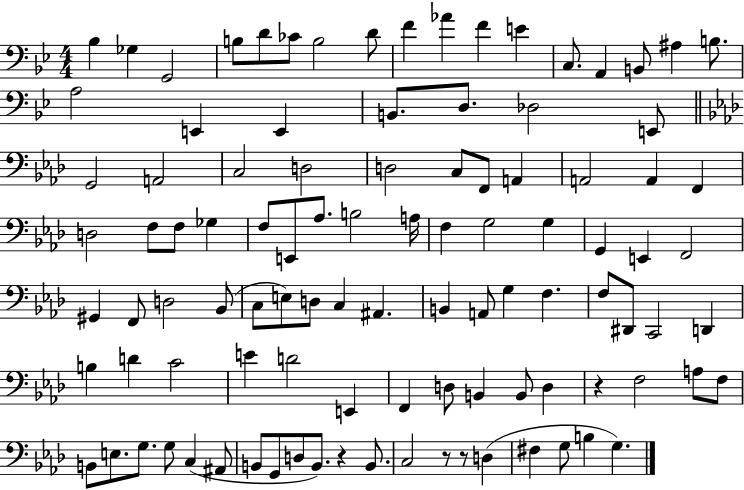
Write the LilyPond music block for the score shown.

{
  \clef bass
  \numericTimeSignature
  \time 4/4
  \key bes \major
  bes4 ges4 g,2 | b8 d'8 ces'8 b2 d'8 | f'4 aes'4 f'4 e'4 | c8. a,4 b,8 ais4 b8. | \break a2 e,4 e,4 | b,8. d8. des2 e,8 | \bar "||" \break \key f \minor g,2 a,2 | c2 d2 | d2 c8 f,8 a,4 | a,2 a,4 f,4 | \break d2 f8 f8 ges4 | f8 e,8 aes8. b2 a16 | f4 g2 g4 | g,4 e,4 f,2 | \break gis,4 f,8 d2 bes,8( | c8 e8) d8 c4 ais,4. | b,4 a,8 g4 f4. | f8 dis,8 c,2 d,4 | \break b4 d'4 c'2 | e'4 d'2 e,4 | f,4 d8 b,4 b,8 d4 | r4 f2 a8 f8 | \break b,8 e8. g8. g8 c4( ais,8 | b,8 g,8 d8 b,8.) r4 b,8. | c2 r8 r8 d4( | fis4 g8 b4 g4.) | \break \bar "|."
}